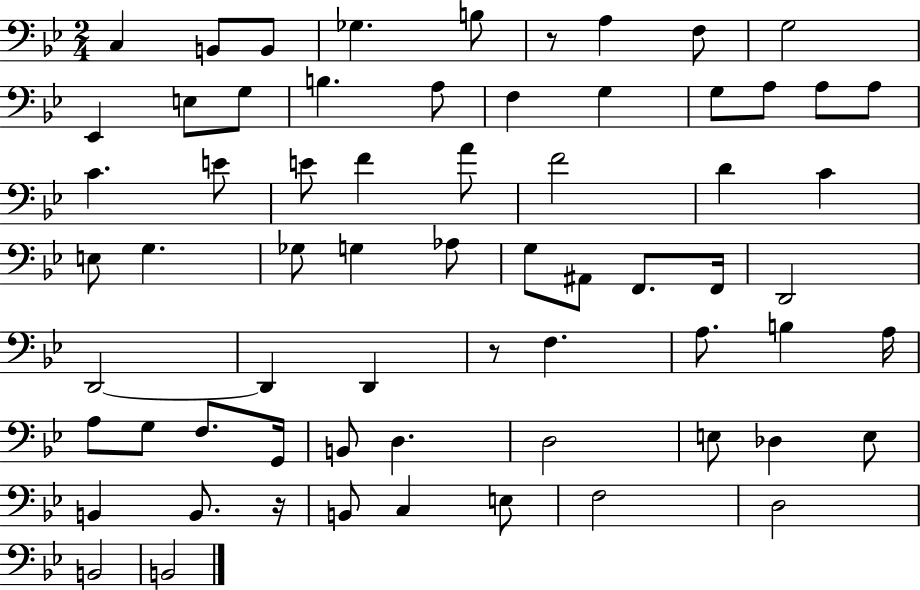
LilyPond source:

{
  \clef bass
  \numericTimeSignature
  \time 2/4
  \key bes \major
  c4 b,8 b,8 | ges4. b8 | r8 a4 f8 | g2 | \break ees,4 e8 g8 | b4. a8 | f4 g4 | g8 a8 a8 a8 | \break c'4. e'8 | e'8 f'4 a'8 | f'2 | d'4 c'4 | \break e8 g4. | ges8 g4 aes8 | g8 ais,8 f,8. f,16 | d,2 | \break d,2~ | d,4 d,4 | r8 f4. | a8. b4 a16 | \break a8 g8 f8. g,16 | b,8 d4. | d2 | e8 des4 e8 | \break b,4 b,8. r16 | b,8 c4 e8 | f2 | d2 | \break b,2 | b,2 | \bar "|."
}